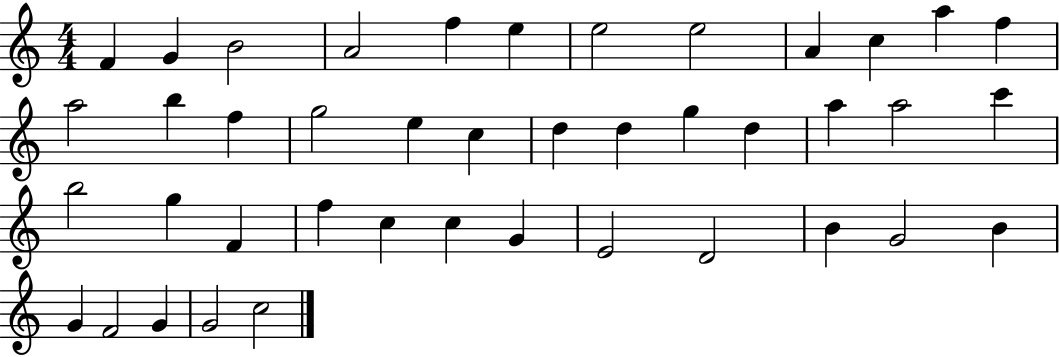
{
  \clef treble
  \numericTimeSignature
  \time 4/4
  \key c \major
  f'4 g'4 b'2 | a'2 f''4 e''4 | e''2 e''2 | a'4 c''4 a''4 f''4 | \break a''2 b''4 f''4 | g''2 e''4 c''4 | d''4 d''4 g''4 d''4 | a''4 a''2 c'''4 | \break b''2 g''4 f'4 | f''4 c''4 c''4 g'4 | e'2 d'2 | b'4 g'2 b'4 | \break g'4 f'2 g'4 | g'2 c''2 | \bar "|."
}